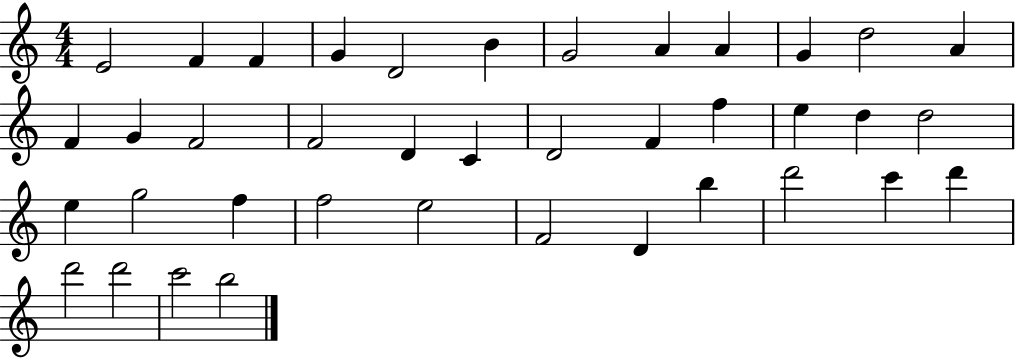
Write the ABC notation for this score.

X:1
T:
M:4/4
L:1/8
K:C
E4 F2 F2 | G2 D4 B2 | G4 A2 A2 | G2 d4 A2 |
F2 G2 F4 | F4 D2 C2 | D4 F2 f2 | e2 d2 d4 |
e2 g4 f2 | f4 e4 | F4 D2 b2 | d'4 c'2 d'2 |
d'4 d'4 | c'4 b4 |]